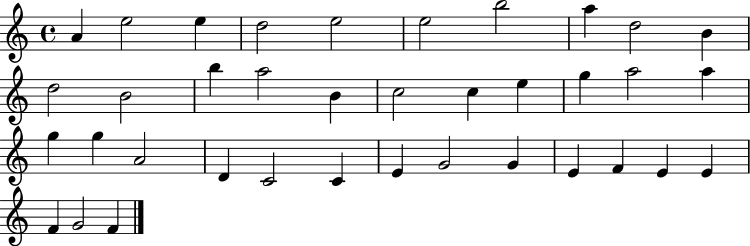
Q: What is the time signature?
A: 4/4